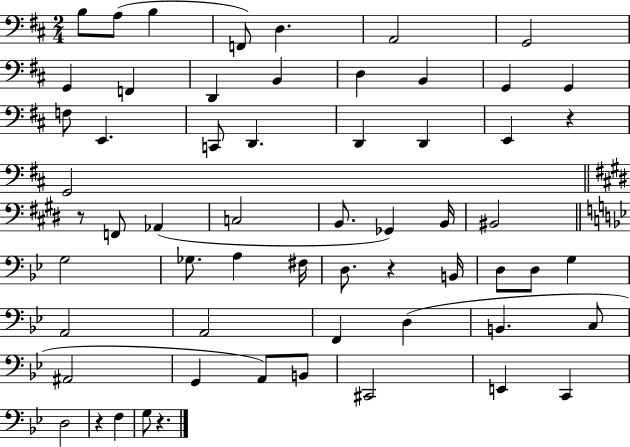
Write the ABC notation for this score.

X:1
T:
M:2/4
L:1/8
K:D clef=bass
B, (A, B,2 | =F,,) D,3 | A,,4 | G,,4 |
G,,2 =F,,2 | D,,2 B,,2 | D,2 B,,2 | G,,2 G,,2 |
=F, E,,3 | =C,, D,,3 | D,,2 D,,2 | E,,2 z2 |
G,,4 ||
K:E clef=bass
z =F,, (_A,,2 | =C,4 | B,,3/2 _G,,2) B,,/2 | ^B,,4 ||
K:Gm clef=bass
G,4 | _G,3/2 A,2 ^F,/2 | D,3/2 z2 =B,,/2 | D, D, G,2 |
A,,4 | A,,4 | F,,2 (D,2 | =B,,3 C, |
^A,,4 | G,,2 A,,) =B,, | ^C,,4 | =E,,2 C,,2 |
D,4 | z2 F,2 | G, z3 |]